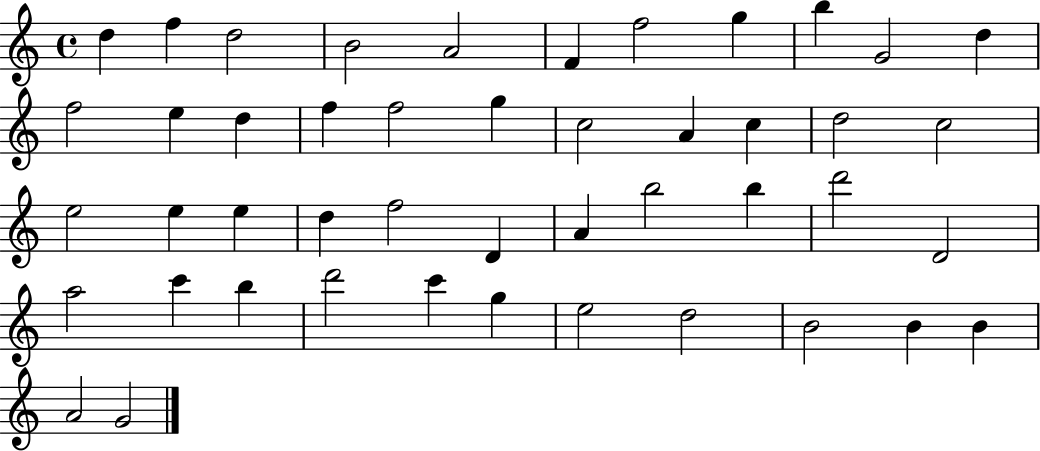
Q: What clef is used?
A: treble